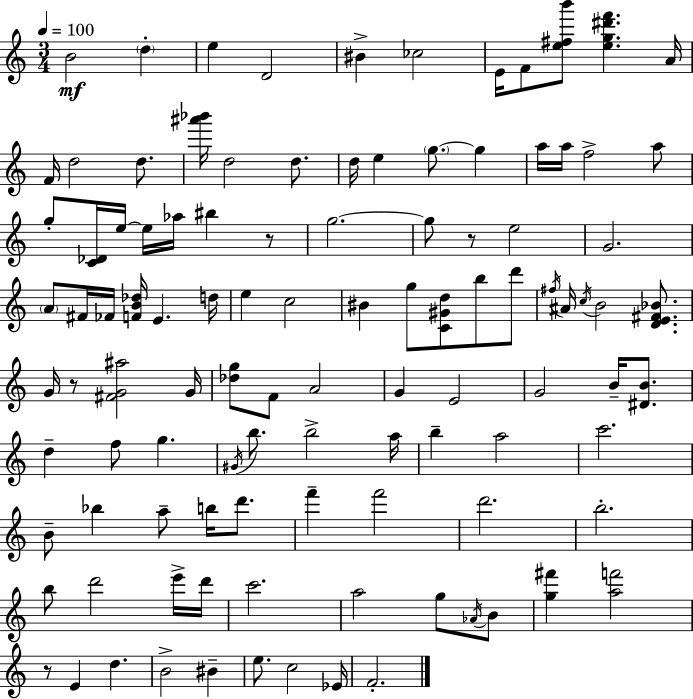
{
  \clef treble
  \numericTimeSignature
  \time 3/4
  \key c \major
  \tempo 4 = 100
  b'2\mf \parenthesize d''4-. | e''4 d'2 | bis'4-> ces''2 | e'16 f'8 <e'' fis'' b'''>8 <e'' g'' dis''' f'''>4. a'16 | \break f'16 d''2 d''8. | <ais''' bes'''>16 d''2 d''8. | d''16 e''4 \parenthesize g''8.~ g''4 | a''16 a''16 f''2-> a''8 | \break g''8-. <c' des'>16 e''16~ e''16 aes''16 bis''4 r8 | g''2.~ | g''8 r8 e''2 | g'2. | \break \parenthesize a'8 fis'16 fes'16 <f' b' des''>16 e'4. d''16 | e''4 c''2 | bis'4 g''8 <c' gis' d''>8 b''8 d'''8 | \acciaccatura { fis''16 } ais'16 \acciaccatura { c''16 } b'2 <d' e' fis' bes'>8. | \break g'16 r8 <fis' g' ais''>2 g'16 | <des'' g''>8 f'8 a'2 | g'4 e'2 | g'2 b'16-- <dis' b'>8. | \break d''4-- f''8 g''4. | \acciaccatura { gis'16 } b''8. b''2-> a''16 | b''4-- a''2 | c'''2. | \break b'8-- bes''4 a''8-- b''16 d'''8. | f'''4-- f'''2 | d'''2. | b''2.-. | \break b''8 d'''2 e'''16-> d'''16 | c'''2. | a''2 g''8 \acciaccatura { aes'16 } b'8 | <g'' fis'''>4 <a'' f'''>2 | \break r8 e'4 d''4. | b'2-> bis'4-- | e''8. c''2 ees'16 | f'2.-. | \break \bar "|."
}